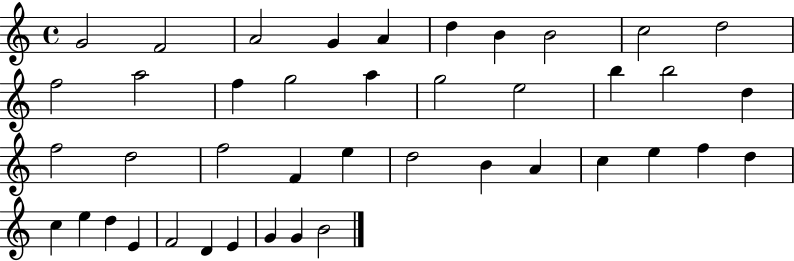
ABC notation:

X:1
T:
M:C
L:1/8
K:C
G4 F4 | A4 G2 A2 | d2 B2 B4 | c4 d4 |
f4 a4 | f2 g4 a2 | g4 e4 | b2 b4 d2 |
f4 d4 | f4 F2 e2 | d4 B2 A2 | c2 e2 f2 d2 |
c2 e2 d2 E2 | F4 D2 E2 | G2 G2 B4 |]